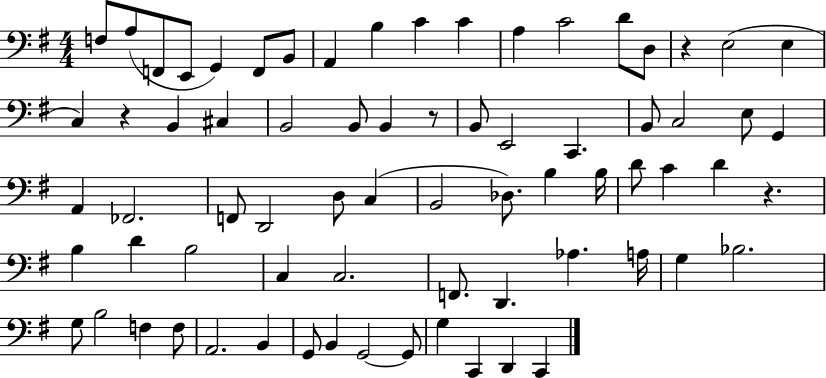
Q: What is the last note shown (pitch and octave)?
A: C2